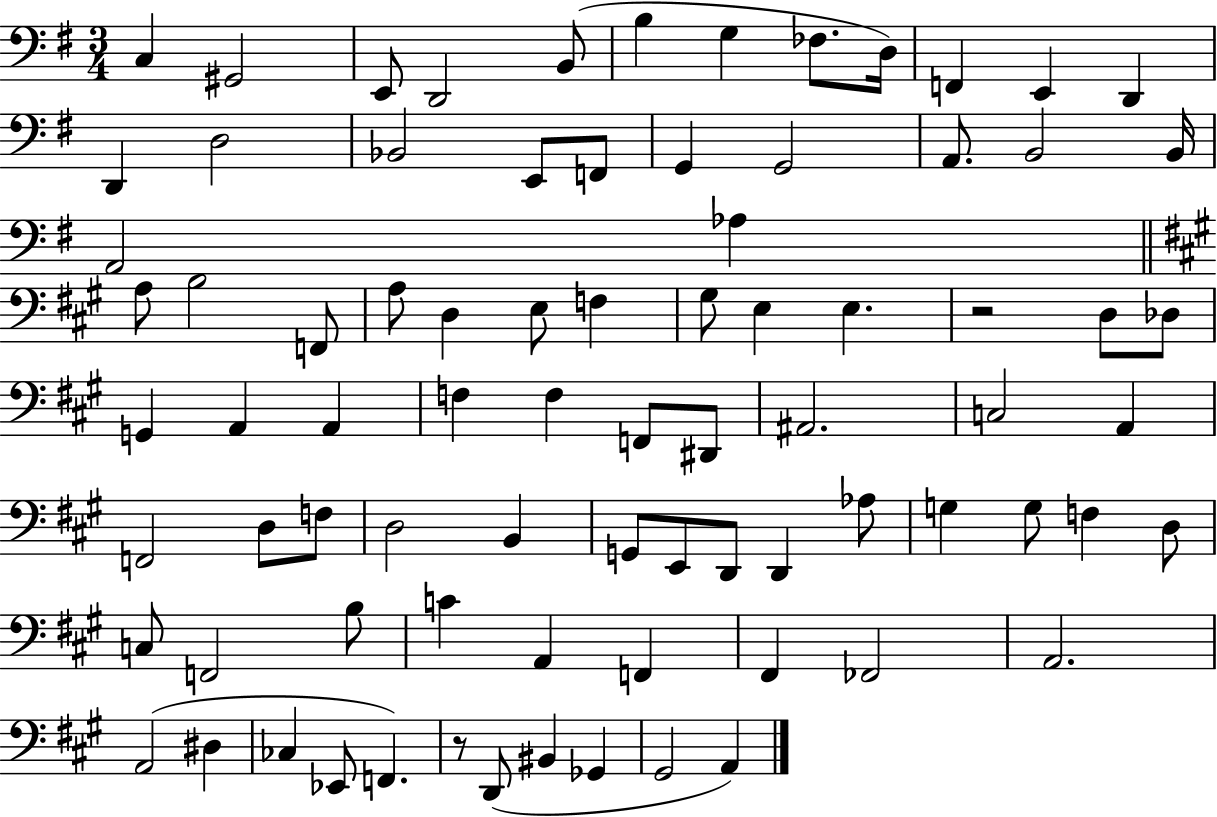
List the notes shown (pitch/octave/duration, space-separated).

C3/q G#2/h E2/e D2/h B2/e B3/q G3/q Fb3/e. D3/s F2/q E2/q D2/q D2/q D3/h Bb2/h E2/e F2/e G2/q G2/h A2/e. B2/h B2/s A2/h Ab3/q A3/e B3/h F2/e A3/e D3/q E3/e F3/q G#3/e E3/q E3/q. R/h D3/e Db3/e G2/q A2/q A2/q F3/q F3/q F2/e D#2/e A#2/h. C3/h A2/q F2/h D3/e F3/e D3/h B2/q G2/e E2/e D2/e D2/q Ab3/e G3/q G3/e F3/q D3/e C3/e F2/h B3/e C4/q A2/q F2/q F#2/q Fb2/h A2/h. A2/h D#3/q Cb3/q Eb2/e F2/q. R/e D2/e B#2/q Gb2/q G#2/h A2/q